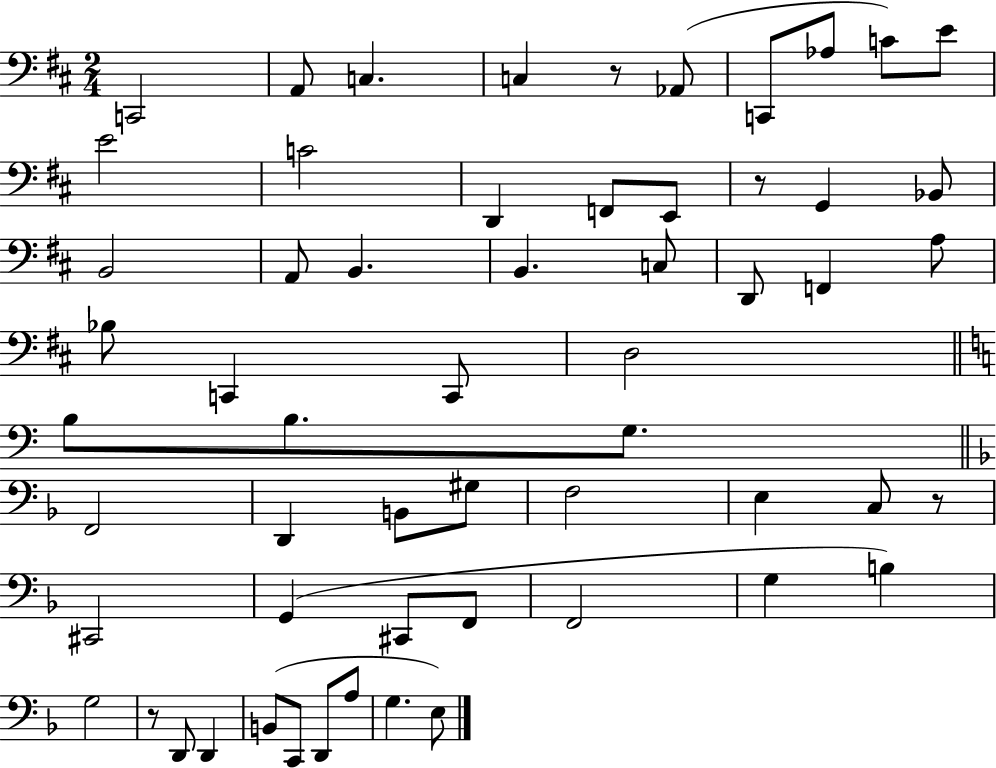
C2/h A2/e C3/q. C3/q R/e Ab2/e C2/e Ab3/e C4/e E4/e E4/h C4/h D2/q F2/e E2/e R/e G2/q Bb2/e B2/h A2/e B2/q. B2/q. C3/e D2/e F2/q A3/e Bb3/e C2/q C2/e D3/h B3/e B3/e. G3/e. F2/h D2/q B2/e G#3/e F3/h E3/q C3/e R/e C#2/h G2/q C#2/e F2/e F2/h G3/q B3/q G3/h R/e D2/e D2/q B2/e C2/e D2/e A3/e G3/q. E3/e